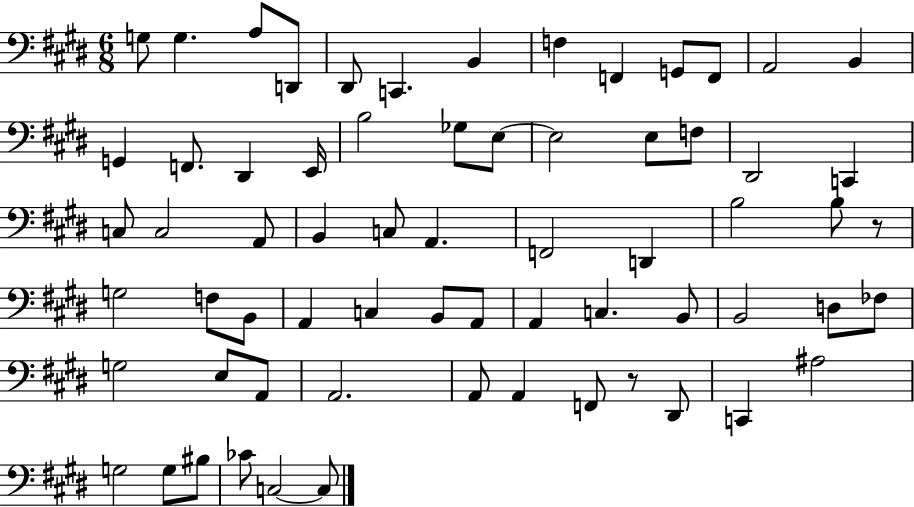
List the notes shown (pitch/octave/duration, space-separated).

G3/e G3/q. A3/e D2/e D#2/e C2/q. B2/q F3/q F2/q G2/e F2/e A2/h B2/q G2/q F2/e. D#2/q E2/s B3/h Gb3/e E3/e E3/h E3/e F3/e D#2/h C2/q C3/e C3/h A2/e B2/q C3/e A2/q. F2/h D2/q B3/h B3/e R/e G3/h F3/e B2/e A2/q C3/q B2/e A2/e A2/q C3/q. B2/e B2/h D3/e Fb3/e G3/h E3/e A2/e A2/h. A2/e A2/q F2/e R/e D#2/e C2/q A#3/h G3/h G3/e B#3/e Cb4/e C3/h C3/e